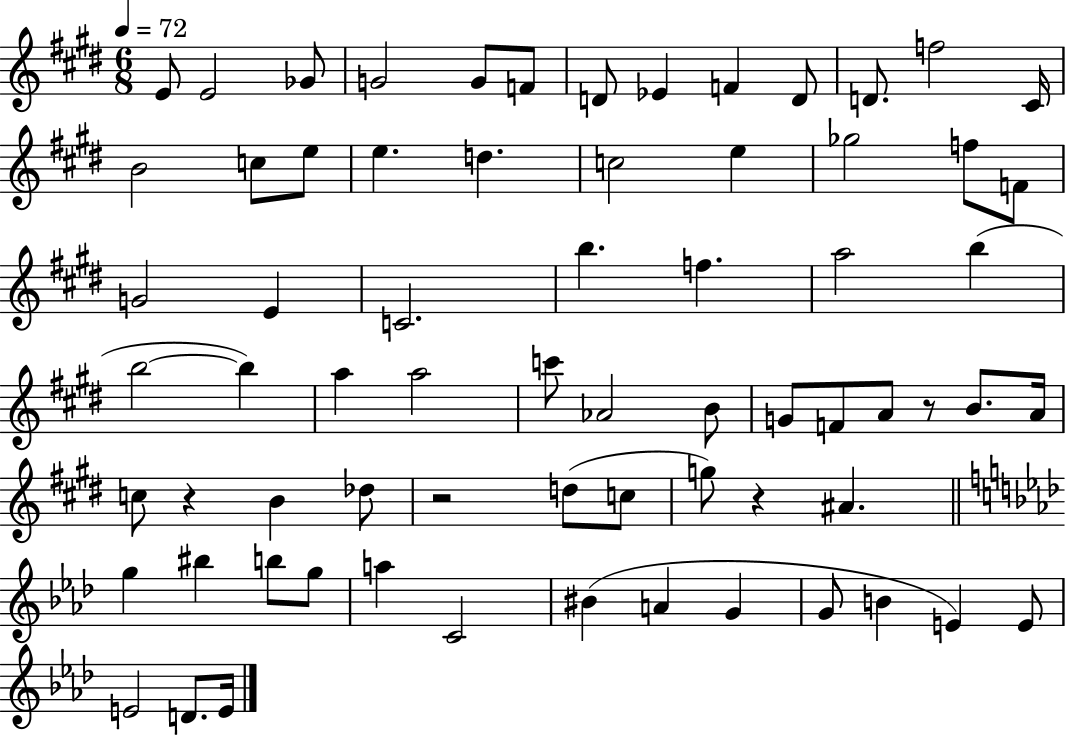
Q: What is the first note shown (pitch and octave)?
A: E4